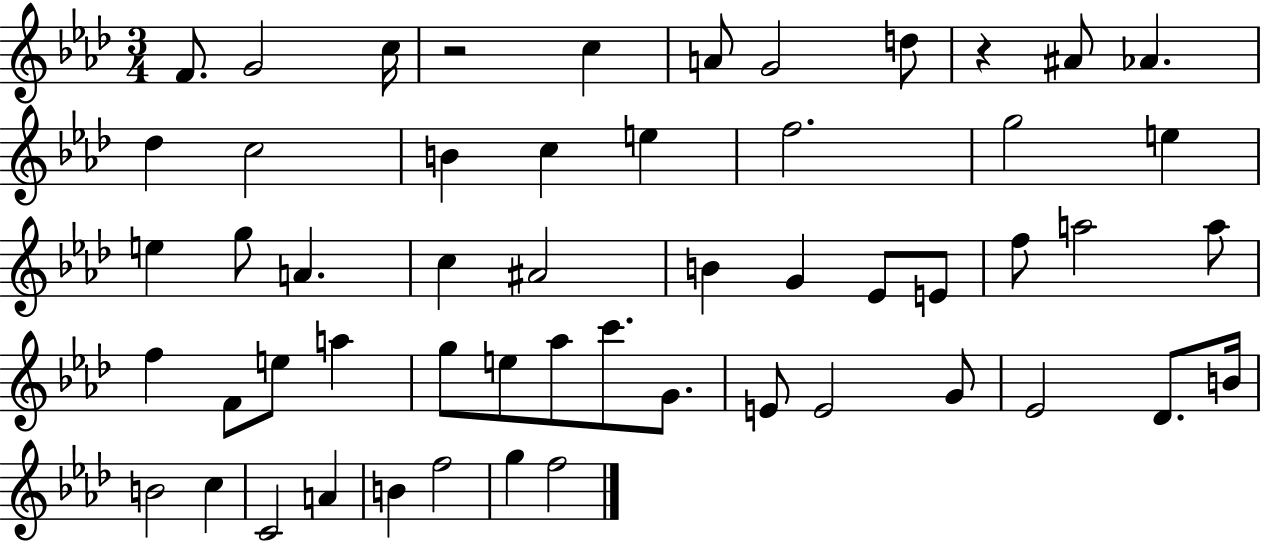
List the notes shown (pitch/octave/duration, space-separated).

F4/e. G4/h C5/s R/h C5/q A4/e G4/h D5/e R/q A#4/e Ab4/q. Db5/q C5/h B4/q C5/q E5/q F5/h. G5/h E5/q E5/q G5/e A4/q. C5/q A#4/h B4/q G4/q Eb4/e E4/e F5/e A5/h A5/e F5/q F4/e E5/e A5/q G5/e E5/e Ab5/e C6/e. G4/e. E4/e E4/h G4/e Eb4/h Db4/e. B4/s B4/h C5/q C4/h A4/q B4/q F5/h G5/q F5/h